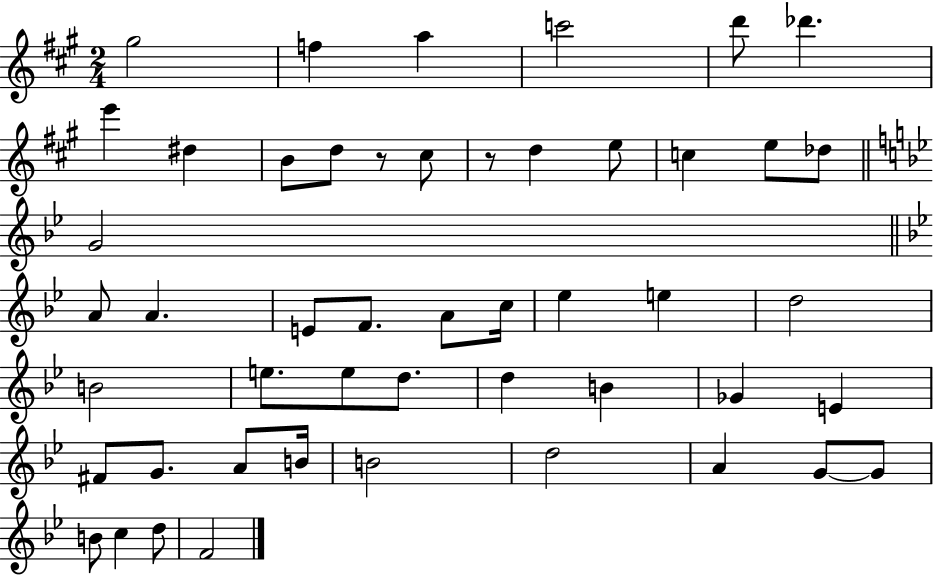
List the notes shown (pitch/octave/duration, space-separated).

G#5/h F5/q A5/q C6/h D6/e Db6/q. E6/q D#5/q B4/e D5/e R/e C#5/e R/e D5/q E5/e C5/q E5/e Db5/e G4/h A4/e A4/q. E4/e F4/e. A4/e C5/s Eb5/q E5/q D5/h B4/h E5/e. E5/e D5/e. D5/q B4/q Gb4/q E4/q F#4/e G4/e. A4/e B4/s B4/h D5/h A4/q G4/e G4/e B4/e C5/q D5/e F4/h